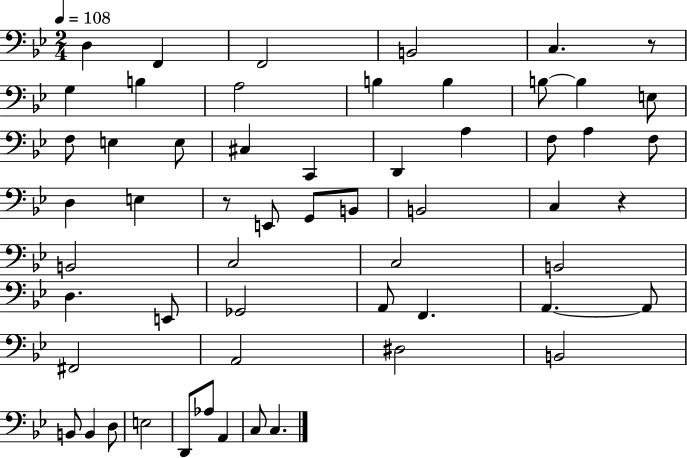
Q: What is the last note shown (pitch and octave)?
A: C3